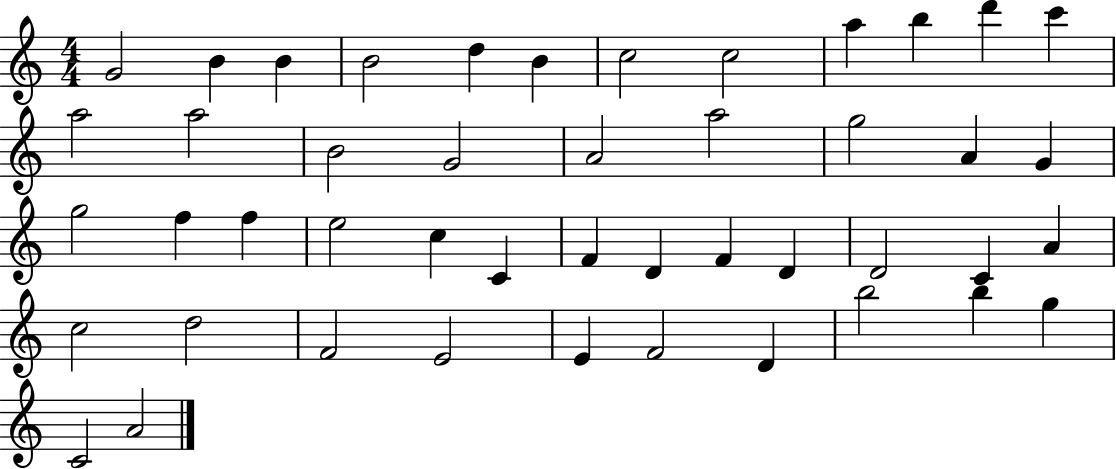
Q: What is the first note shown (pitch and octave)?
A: G4